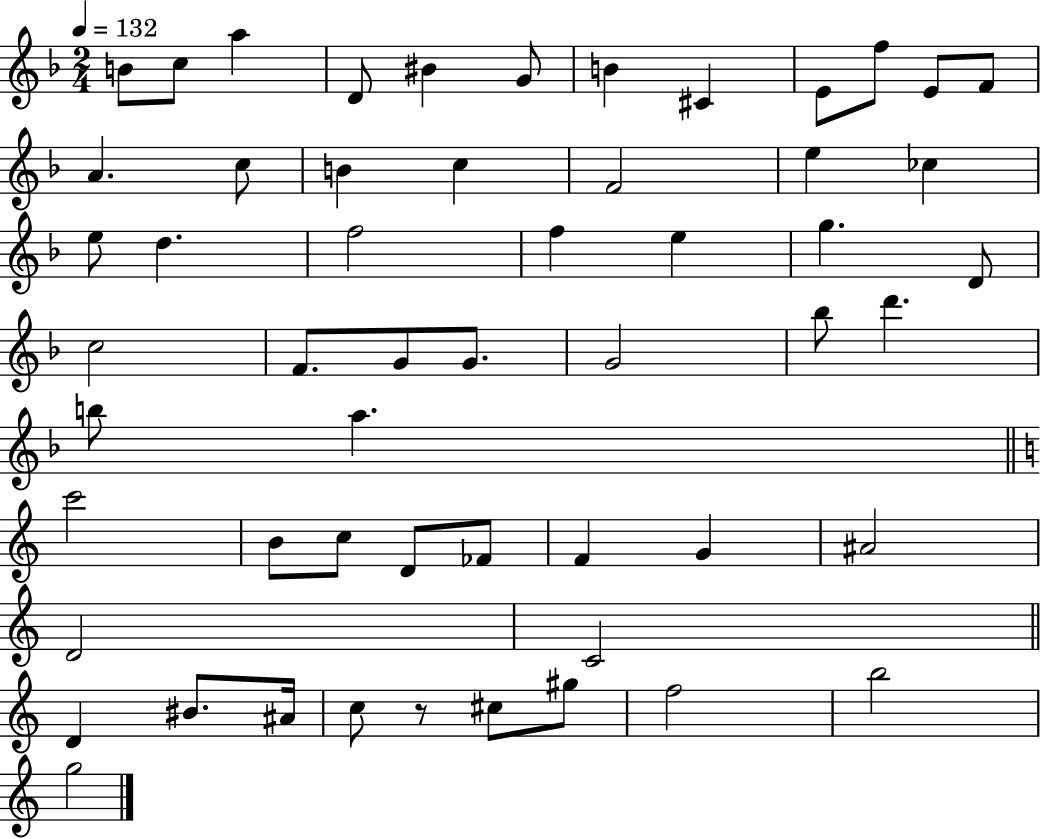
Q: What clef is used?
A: treble